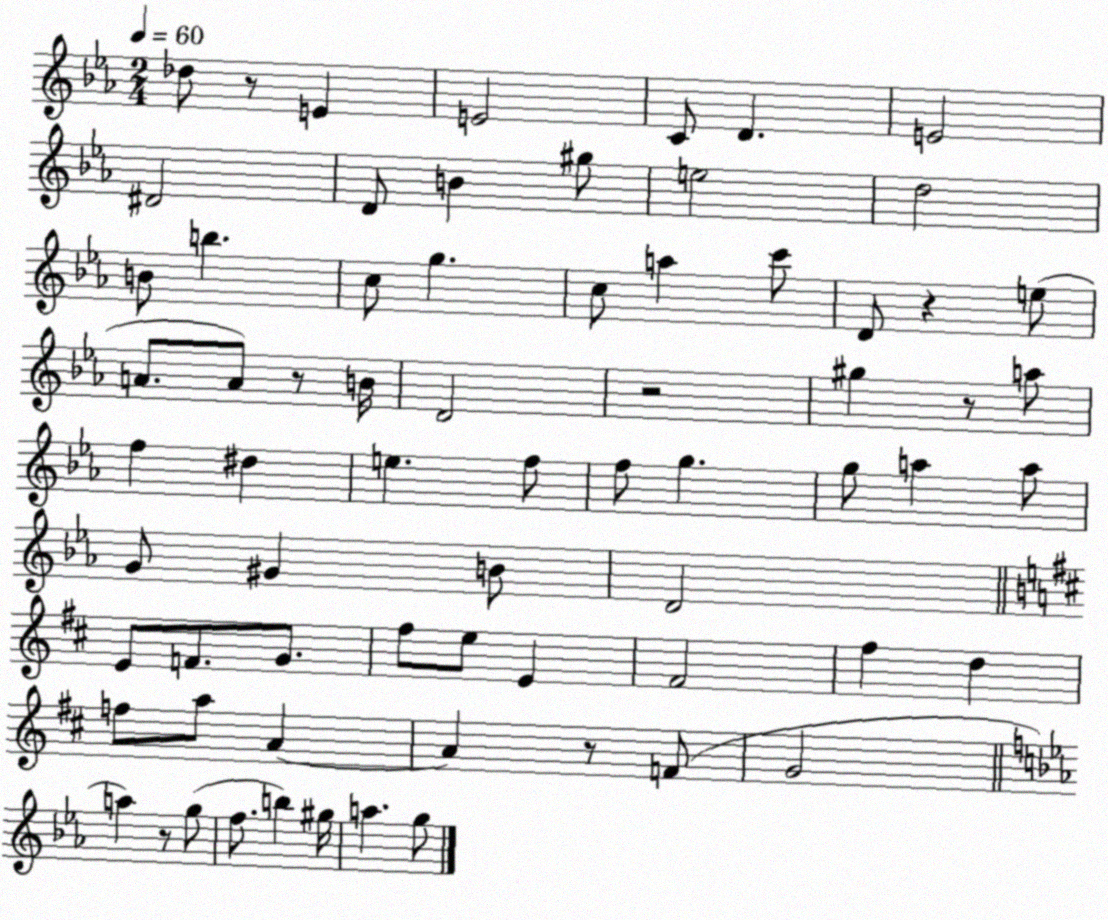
X:1
T:
M:2/4
L:1/8
Q:1/4=60
K:Eb
_d z =E2 | =E4 | C D3 | =E4 |
^D4 | D =B2 ^g | =e4 | d4 |
=B =b3 | c g3 | c =a2 c' | D z2 (=e |
=A3/2 =A) z =B/2 | D4 | z4 | ^g2 z =a |
f2 ^d2 | =e3 f | f g3 | g =a2 =a |
G ^G2 =B | D4 ||
K:D
E =F3/2 G3/2 | f e E2 | F4 | f2 d2 |
=f a A2- | A2 z (=F | G4 ||
K:Eb
=a2) z (g | f3/2 =b2) ^g/2 | =a3 g |]